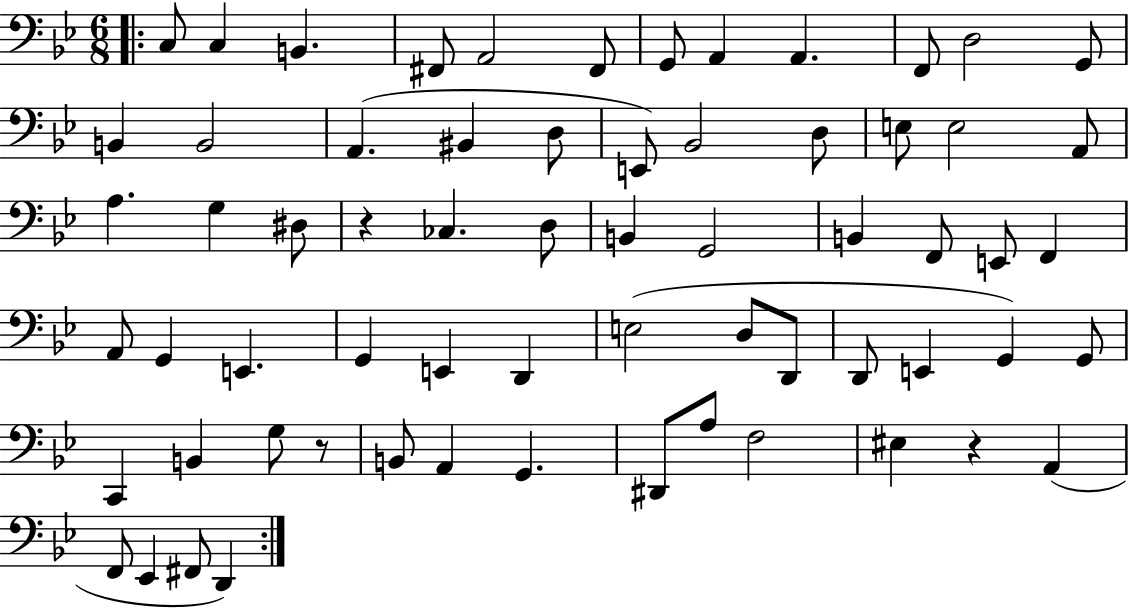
{
  \clef bass
  \numericTimeSignature
  \time 6/8
  \key bes \major
  \repeat volta 2 { \bar ".|:" c8 c4 b,4. | fis,8 a,2 fis,8 | g,8 a,4 a,4. | f,8 d2 g,8 | \break b,4 b,2 | a,4.( bis,4 d8 | e,8) bes,2 d8 | e8 e2 a,8 | \break a4. g4 dis8 | r4 ces4. d8 | b,4 g,2 | b,4 f,8 e,8 f,4 | \break a,8 g,4 e,4. | g,4 e,4 d,4 | e2( d8 d,8 | d,8 e,4 g,4) g,8 | \break c,4 b,4 g8 r8 | b,8 a,4 g,4. | dis,8 a8 f2 | eis4 r4 a,4( | \break f,8 ees,4 fis,8 d,4) | }
}